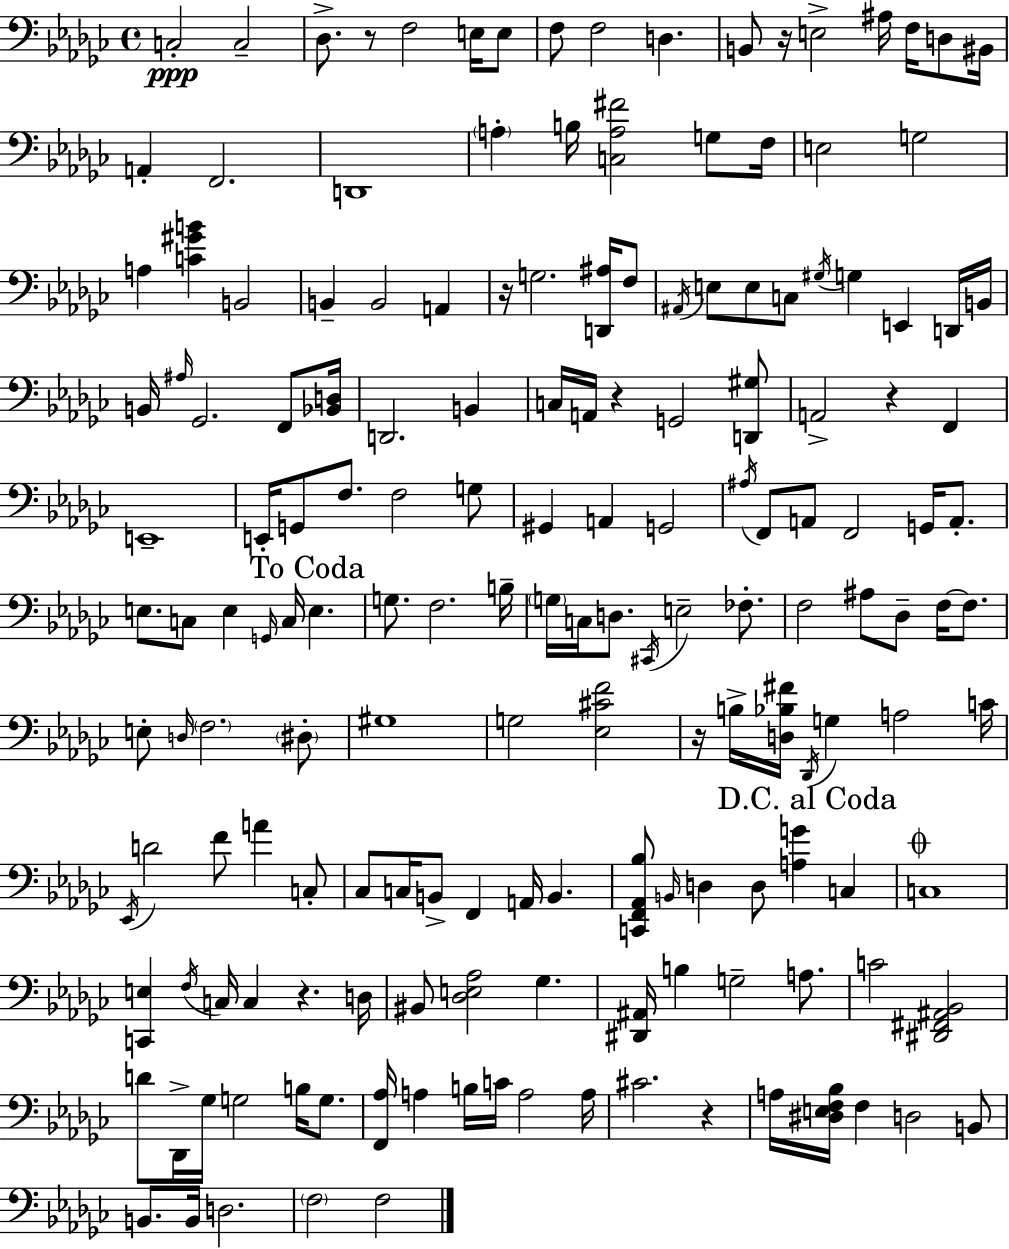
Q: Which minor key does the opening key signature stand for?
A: Eb minor